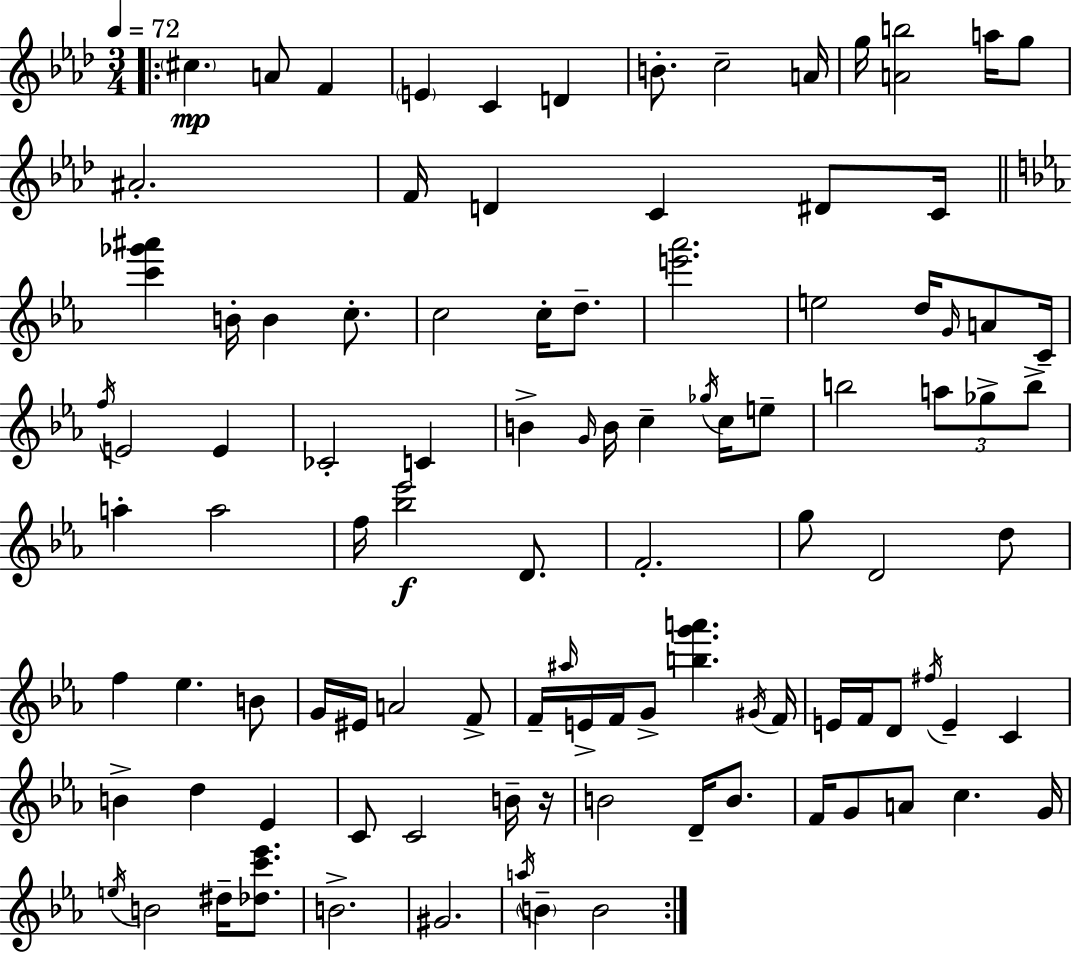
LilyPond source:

{
  \clef treble
  \numericTimeSignature
  \time 3/4
  \key f \minor
  \tempo 4 = 72
  \repeat volta 2 { \bar ".|:" \parenthesize cis''4.\mp a'8 f'4 | \parenthesize e'4 c'4 d'4 | b'8.-. c''2-- a'16 | g''16 <a' b''>2 a''16 g''8 | \break ais'2.-. | f'16 d'4 c'4 dis'8 c'16 | \bar "||" \break \key ees \major <c''' ges''' ais'''>4 b'16-. b'4 c''8.-. | c''2 c''16-. d''8.-- | <e''' aes'''>2. | e''2 d''16 \grace { g'16 } a'8 c'16-- | \break \acciaccatura { f''16 } e'2 e'4 | ces'2-. c'4 | b'4-> \grace { g'16 } b'16 c''4-- \acciaccatura { ges''16 } c''16 e''8-- | b''2 \tuplet 3/2 { a''8 ges''8-> b''8-> } | \break a''4-. a''2 | f''16 <bes'' ees'''>2\f d'8. | f'2.-. | g''8 d'2 d''8 | \break f''4 ees''4. b'8 | g'16 eis'16 a'2 f'8-> | f'16-- \grace { ais''16 } e'16-> f'16 g'8-> <b'' g''' a'''>4. \acciaccatura { gis'16 } f'16 | e'16 f'16 d'8 \acciaccatura { fis''16 } e'4-- c'4 | \break b'4-> d''4 ees'4 | c'8 c'2 b'16-- r16 | b'2 d'16-- b'8. | f'16 g'8 a'8 c''4. g'16 | \break \acciaccatura { e''16 } b'2 dis''16-- <des'' c''' ees'''>8. | b'2.-> | gis'2. | \acciaccatura { a''16 } \parenthesize b'4-- b'2 | \break }
}